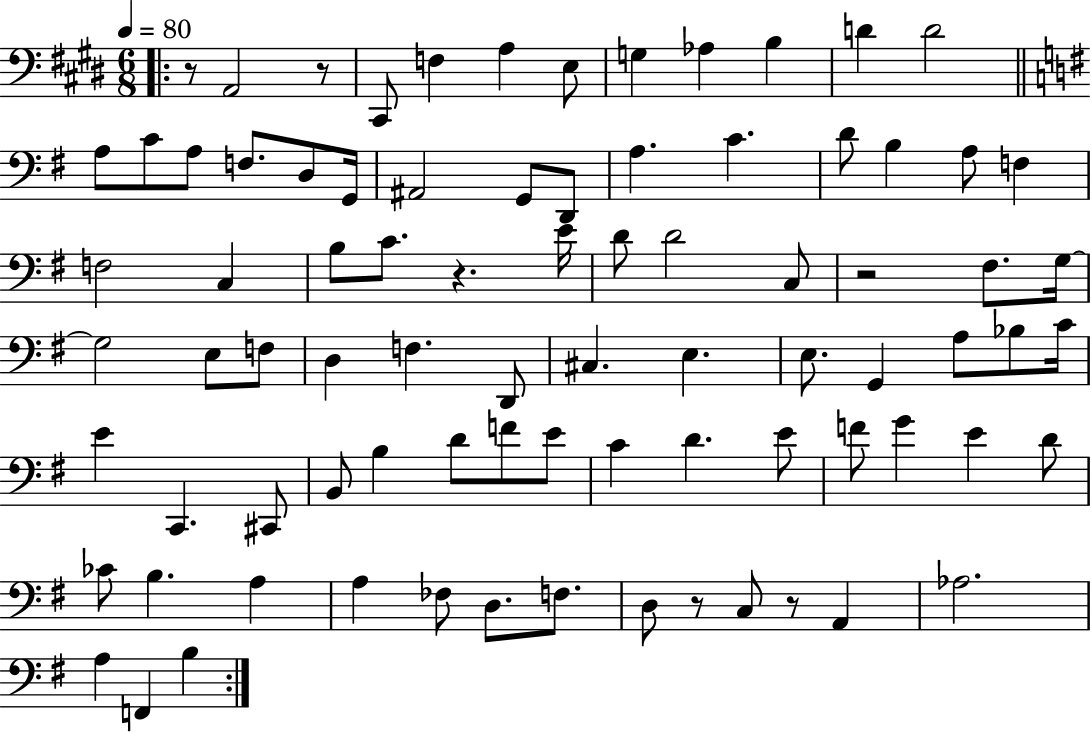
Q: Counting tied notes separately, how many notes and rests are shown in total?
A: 83